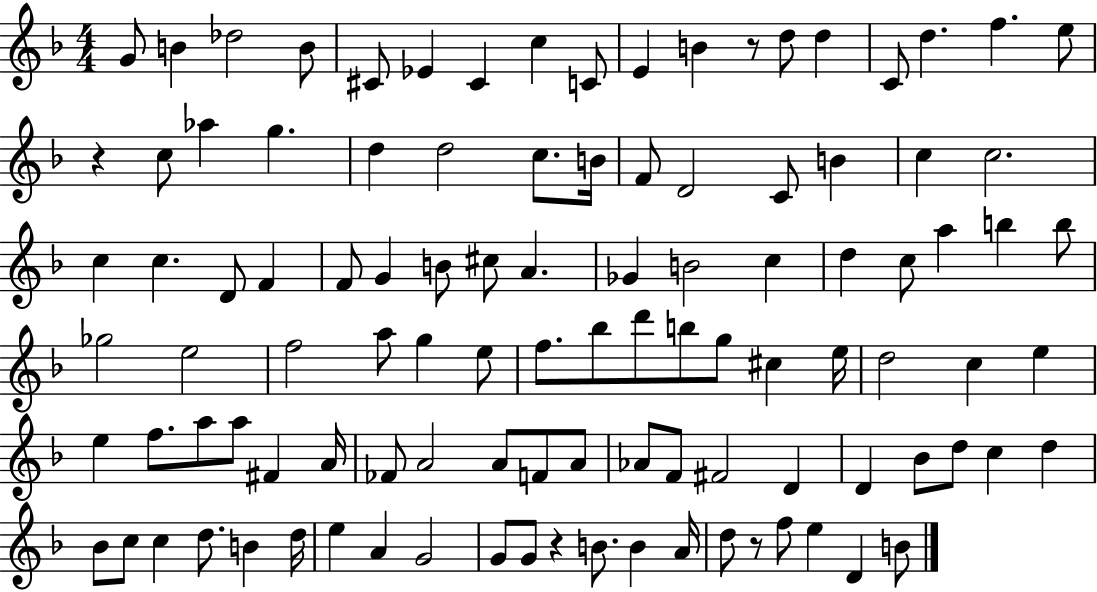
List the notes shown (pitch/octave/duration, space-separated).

G4/e B4/q Db5/h B4/e C#4/e Eb4/q C#4/q C5/q C4/e E4/q B4/q R/e D5/e D5/q C4/e D5/q. F5/q. E5/e R/q C5/e Ab5/q G5/q. D5/q D5/h C5/e. B4/s F4/e D4/h C4/e B4/q C5/q C5/h. C5/q C5/q. D4/e F4/q F4/e G4/q B4/e C#5/e A4/q. Gb4/q B4/h C5/q D5/q C5/e A5/q B5/q B5/e Gb5/h E5/h F5/h A5/e G5/q E5/e F5/e. Bb5/e D6/e B5/e G5/e C#5/q E5/s D5/h C5/q E5/q E5/q F5/e. A5/e A5/e F#4/q A4/s Fb4/e A4/h A4/e F4/e A4/e Ab4/e F4/e F#4/h D4/q D4/q Bb4/e D5/e C5/q D5/q Bb4/e C5/e C5/q D5/e. B4/q D5/s E5/q A4/q G4/h G4/e G4/e R/q B4/e. B4/q A4/s D5/e R/e F5/e E5/q D4/q B4/e